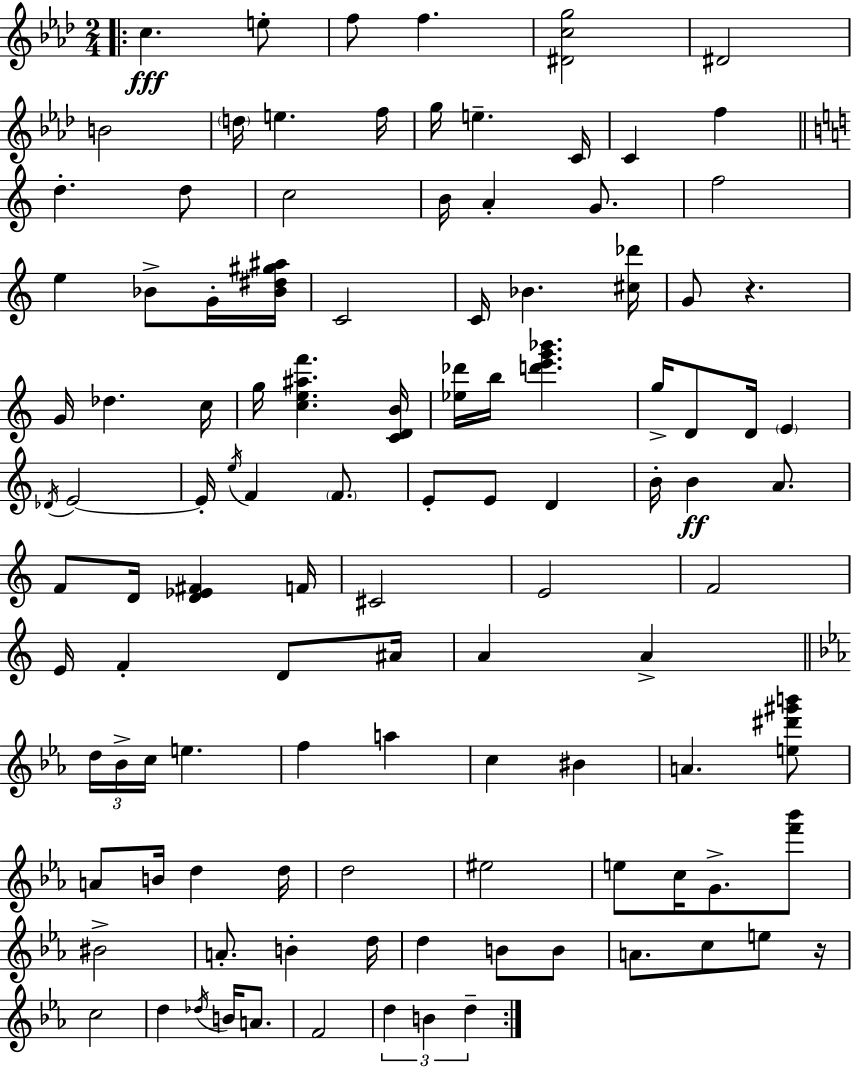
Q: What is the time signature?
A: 2/4